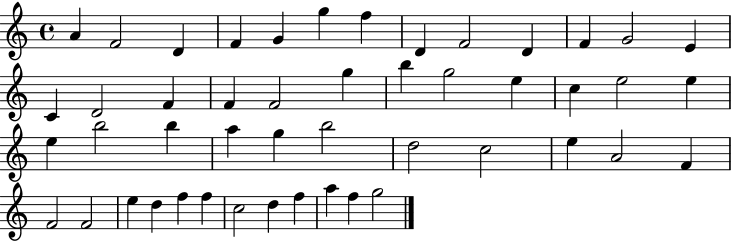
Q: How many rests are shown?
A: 0